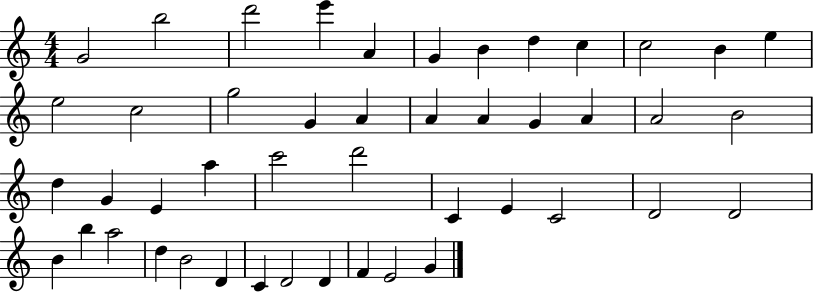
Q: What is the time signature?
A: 4/4